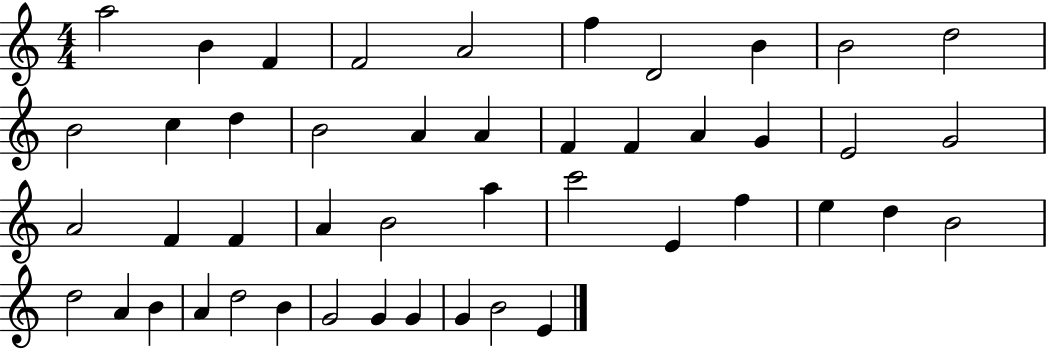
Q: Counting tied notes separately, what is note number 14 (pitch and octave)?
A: B4